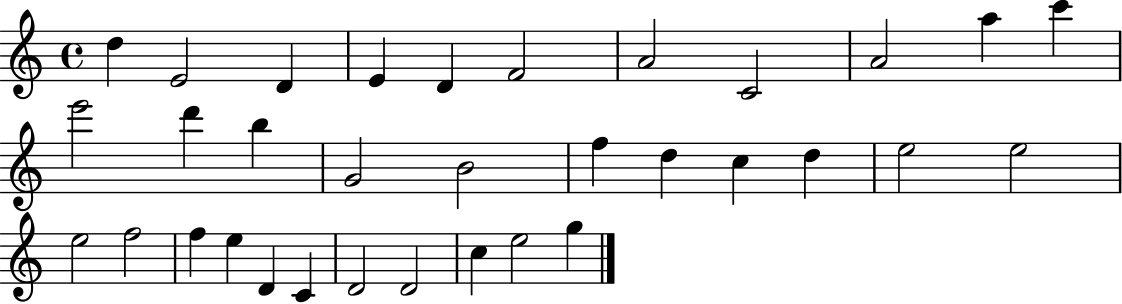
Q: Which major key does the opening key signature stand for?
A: C major